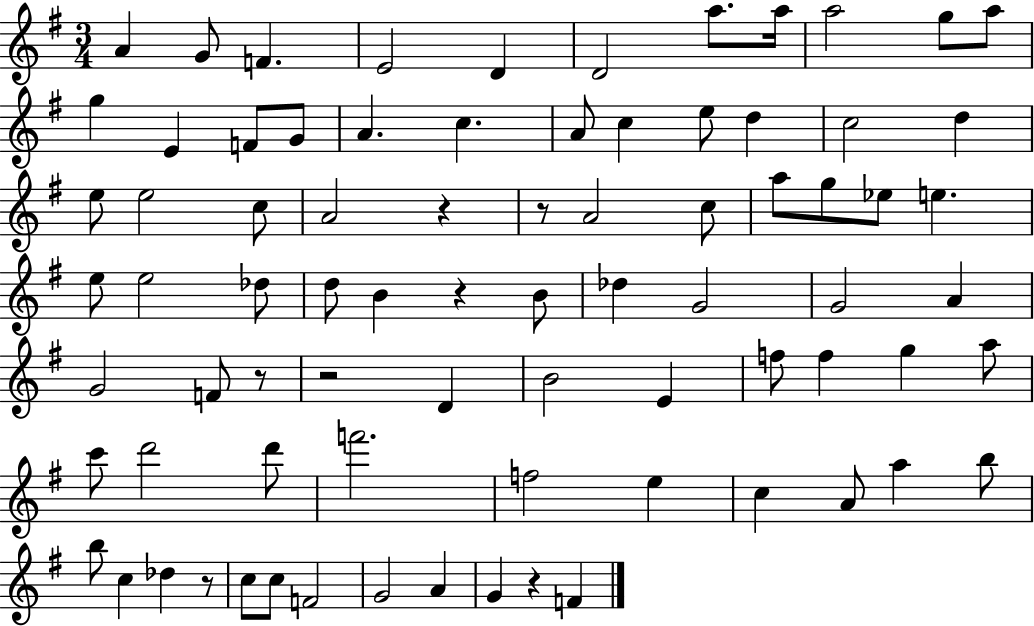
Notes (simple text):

A4/q G4/e F4/q. E4/h D4/q D4/h A5/e. A5/s A5/h G5/e A5/e G5/q E4/q F4/e G4/e A4/q. C5/q. A4/e C5/q E5/e D5/q C5/h D5/q E5/e E5/h C5/e A4/h R/q R/e A4/h C5/e A5/e G5/e Eb5/e E5/q. E5/e E5/h Db5/e D5/e B4/q R/q B4/e Db5/q G4/h G4/h A4/q G4/h F4/e R/e R/h D4/q B4/h E4/q F5/e F5/q G5/q A5/e C6/e D6/h D6/e F6/h. F5/h E5/q C5/q A4/e A5/q B5/e B5/e C5/q Db5/q R/e C5/e C5/e F4/h G4/h A4/q G4/q R/q F4/q